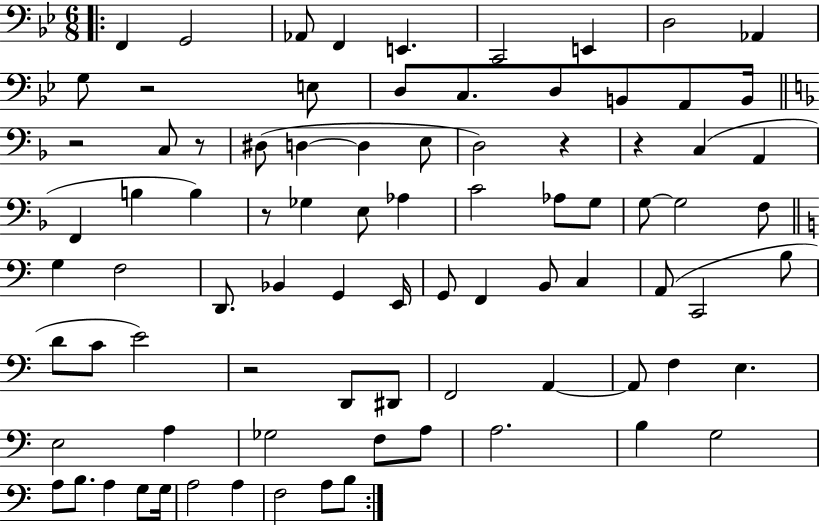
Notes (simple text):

F2/q G2/h Ab2/e F2/q E2/q. C2/h E2/q D3/h Ab2/q G3/e R/h E3/e D3/e C3/e. D3/e B2/e A2/e B2/s R/h C3/e R/e D#3/e D3/q D3/q E3/e D3/h R/q R/q C3/q A2/q F2/q B3/q B3/q R/e Gb3/q E3/e Ab3/q C4/h Ab3/e G3/e G3/e G3/h F3/e G3/q F3/h D2/e. Bb2/q G2/q E2/s G2/e F2/q B2/e C3/q A2/e C2/h B3/e D4/e C4/e E4/h R/h D2/e D#2/e F2/h A2/q A2/e F3/q E3/q. E3/h A3/q Gb3/h F3/e A3/e A3/h. B3/q G3/h A3/e B3/e. A3/q G3/e G3/s A3/h A3/q F3/h A3/e B3/e